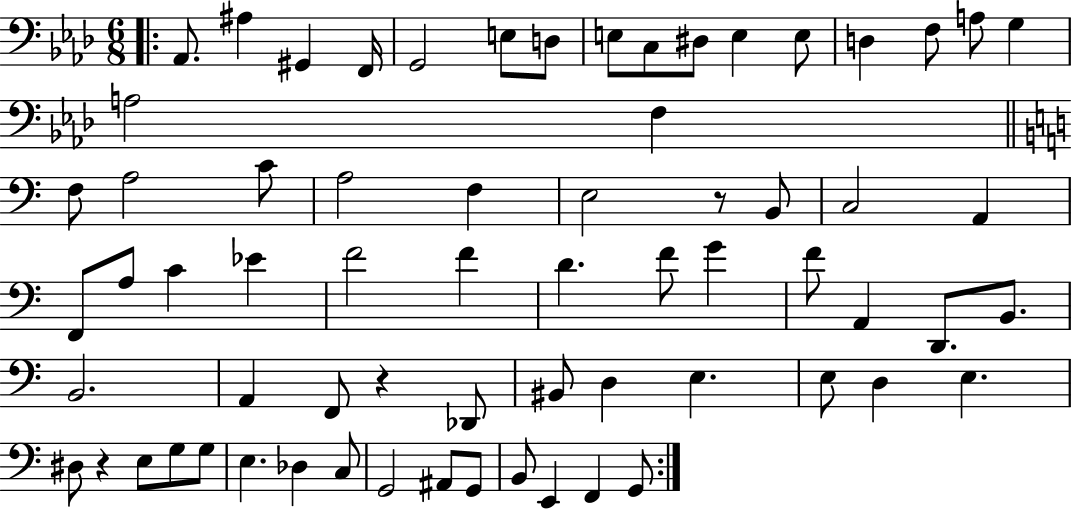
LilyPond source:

{
  \clef bass
  \numericTimeSignature
  \time 6/8
  \key aes \major
  \repeat volta 2 { \bar ".|:" aes,8. ais4 gis,4 f,16 | g,2 e8 d8 | e8 c8 dis8 e4 e8 | d4 f8 a8 g4 | \break a2 f4 | \bar "||" \break \key c \major f8 a2 c'8 | a2 f4 | e2 r8 b,8 | c2 a,4 | \break f,8 a8 c'4 ees'4 | f'2 f'4 | d'4. f'8 g'4 | f'8 a,4 d,8. b,8. | \break b,2. | a,4 f,8 r4 des,8 | bis,8 d4 e4. | e8 d4 e4. | \break dis8 r4 e8 g8 g8 | e4. des4 c8 | g,2 ais,8 g,8 | b,8 e,4 f,4 g,8 | \break }
}